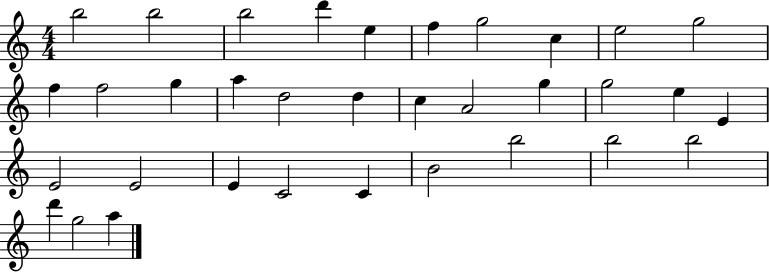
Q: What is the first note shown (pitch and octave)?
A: B5